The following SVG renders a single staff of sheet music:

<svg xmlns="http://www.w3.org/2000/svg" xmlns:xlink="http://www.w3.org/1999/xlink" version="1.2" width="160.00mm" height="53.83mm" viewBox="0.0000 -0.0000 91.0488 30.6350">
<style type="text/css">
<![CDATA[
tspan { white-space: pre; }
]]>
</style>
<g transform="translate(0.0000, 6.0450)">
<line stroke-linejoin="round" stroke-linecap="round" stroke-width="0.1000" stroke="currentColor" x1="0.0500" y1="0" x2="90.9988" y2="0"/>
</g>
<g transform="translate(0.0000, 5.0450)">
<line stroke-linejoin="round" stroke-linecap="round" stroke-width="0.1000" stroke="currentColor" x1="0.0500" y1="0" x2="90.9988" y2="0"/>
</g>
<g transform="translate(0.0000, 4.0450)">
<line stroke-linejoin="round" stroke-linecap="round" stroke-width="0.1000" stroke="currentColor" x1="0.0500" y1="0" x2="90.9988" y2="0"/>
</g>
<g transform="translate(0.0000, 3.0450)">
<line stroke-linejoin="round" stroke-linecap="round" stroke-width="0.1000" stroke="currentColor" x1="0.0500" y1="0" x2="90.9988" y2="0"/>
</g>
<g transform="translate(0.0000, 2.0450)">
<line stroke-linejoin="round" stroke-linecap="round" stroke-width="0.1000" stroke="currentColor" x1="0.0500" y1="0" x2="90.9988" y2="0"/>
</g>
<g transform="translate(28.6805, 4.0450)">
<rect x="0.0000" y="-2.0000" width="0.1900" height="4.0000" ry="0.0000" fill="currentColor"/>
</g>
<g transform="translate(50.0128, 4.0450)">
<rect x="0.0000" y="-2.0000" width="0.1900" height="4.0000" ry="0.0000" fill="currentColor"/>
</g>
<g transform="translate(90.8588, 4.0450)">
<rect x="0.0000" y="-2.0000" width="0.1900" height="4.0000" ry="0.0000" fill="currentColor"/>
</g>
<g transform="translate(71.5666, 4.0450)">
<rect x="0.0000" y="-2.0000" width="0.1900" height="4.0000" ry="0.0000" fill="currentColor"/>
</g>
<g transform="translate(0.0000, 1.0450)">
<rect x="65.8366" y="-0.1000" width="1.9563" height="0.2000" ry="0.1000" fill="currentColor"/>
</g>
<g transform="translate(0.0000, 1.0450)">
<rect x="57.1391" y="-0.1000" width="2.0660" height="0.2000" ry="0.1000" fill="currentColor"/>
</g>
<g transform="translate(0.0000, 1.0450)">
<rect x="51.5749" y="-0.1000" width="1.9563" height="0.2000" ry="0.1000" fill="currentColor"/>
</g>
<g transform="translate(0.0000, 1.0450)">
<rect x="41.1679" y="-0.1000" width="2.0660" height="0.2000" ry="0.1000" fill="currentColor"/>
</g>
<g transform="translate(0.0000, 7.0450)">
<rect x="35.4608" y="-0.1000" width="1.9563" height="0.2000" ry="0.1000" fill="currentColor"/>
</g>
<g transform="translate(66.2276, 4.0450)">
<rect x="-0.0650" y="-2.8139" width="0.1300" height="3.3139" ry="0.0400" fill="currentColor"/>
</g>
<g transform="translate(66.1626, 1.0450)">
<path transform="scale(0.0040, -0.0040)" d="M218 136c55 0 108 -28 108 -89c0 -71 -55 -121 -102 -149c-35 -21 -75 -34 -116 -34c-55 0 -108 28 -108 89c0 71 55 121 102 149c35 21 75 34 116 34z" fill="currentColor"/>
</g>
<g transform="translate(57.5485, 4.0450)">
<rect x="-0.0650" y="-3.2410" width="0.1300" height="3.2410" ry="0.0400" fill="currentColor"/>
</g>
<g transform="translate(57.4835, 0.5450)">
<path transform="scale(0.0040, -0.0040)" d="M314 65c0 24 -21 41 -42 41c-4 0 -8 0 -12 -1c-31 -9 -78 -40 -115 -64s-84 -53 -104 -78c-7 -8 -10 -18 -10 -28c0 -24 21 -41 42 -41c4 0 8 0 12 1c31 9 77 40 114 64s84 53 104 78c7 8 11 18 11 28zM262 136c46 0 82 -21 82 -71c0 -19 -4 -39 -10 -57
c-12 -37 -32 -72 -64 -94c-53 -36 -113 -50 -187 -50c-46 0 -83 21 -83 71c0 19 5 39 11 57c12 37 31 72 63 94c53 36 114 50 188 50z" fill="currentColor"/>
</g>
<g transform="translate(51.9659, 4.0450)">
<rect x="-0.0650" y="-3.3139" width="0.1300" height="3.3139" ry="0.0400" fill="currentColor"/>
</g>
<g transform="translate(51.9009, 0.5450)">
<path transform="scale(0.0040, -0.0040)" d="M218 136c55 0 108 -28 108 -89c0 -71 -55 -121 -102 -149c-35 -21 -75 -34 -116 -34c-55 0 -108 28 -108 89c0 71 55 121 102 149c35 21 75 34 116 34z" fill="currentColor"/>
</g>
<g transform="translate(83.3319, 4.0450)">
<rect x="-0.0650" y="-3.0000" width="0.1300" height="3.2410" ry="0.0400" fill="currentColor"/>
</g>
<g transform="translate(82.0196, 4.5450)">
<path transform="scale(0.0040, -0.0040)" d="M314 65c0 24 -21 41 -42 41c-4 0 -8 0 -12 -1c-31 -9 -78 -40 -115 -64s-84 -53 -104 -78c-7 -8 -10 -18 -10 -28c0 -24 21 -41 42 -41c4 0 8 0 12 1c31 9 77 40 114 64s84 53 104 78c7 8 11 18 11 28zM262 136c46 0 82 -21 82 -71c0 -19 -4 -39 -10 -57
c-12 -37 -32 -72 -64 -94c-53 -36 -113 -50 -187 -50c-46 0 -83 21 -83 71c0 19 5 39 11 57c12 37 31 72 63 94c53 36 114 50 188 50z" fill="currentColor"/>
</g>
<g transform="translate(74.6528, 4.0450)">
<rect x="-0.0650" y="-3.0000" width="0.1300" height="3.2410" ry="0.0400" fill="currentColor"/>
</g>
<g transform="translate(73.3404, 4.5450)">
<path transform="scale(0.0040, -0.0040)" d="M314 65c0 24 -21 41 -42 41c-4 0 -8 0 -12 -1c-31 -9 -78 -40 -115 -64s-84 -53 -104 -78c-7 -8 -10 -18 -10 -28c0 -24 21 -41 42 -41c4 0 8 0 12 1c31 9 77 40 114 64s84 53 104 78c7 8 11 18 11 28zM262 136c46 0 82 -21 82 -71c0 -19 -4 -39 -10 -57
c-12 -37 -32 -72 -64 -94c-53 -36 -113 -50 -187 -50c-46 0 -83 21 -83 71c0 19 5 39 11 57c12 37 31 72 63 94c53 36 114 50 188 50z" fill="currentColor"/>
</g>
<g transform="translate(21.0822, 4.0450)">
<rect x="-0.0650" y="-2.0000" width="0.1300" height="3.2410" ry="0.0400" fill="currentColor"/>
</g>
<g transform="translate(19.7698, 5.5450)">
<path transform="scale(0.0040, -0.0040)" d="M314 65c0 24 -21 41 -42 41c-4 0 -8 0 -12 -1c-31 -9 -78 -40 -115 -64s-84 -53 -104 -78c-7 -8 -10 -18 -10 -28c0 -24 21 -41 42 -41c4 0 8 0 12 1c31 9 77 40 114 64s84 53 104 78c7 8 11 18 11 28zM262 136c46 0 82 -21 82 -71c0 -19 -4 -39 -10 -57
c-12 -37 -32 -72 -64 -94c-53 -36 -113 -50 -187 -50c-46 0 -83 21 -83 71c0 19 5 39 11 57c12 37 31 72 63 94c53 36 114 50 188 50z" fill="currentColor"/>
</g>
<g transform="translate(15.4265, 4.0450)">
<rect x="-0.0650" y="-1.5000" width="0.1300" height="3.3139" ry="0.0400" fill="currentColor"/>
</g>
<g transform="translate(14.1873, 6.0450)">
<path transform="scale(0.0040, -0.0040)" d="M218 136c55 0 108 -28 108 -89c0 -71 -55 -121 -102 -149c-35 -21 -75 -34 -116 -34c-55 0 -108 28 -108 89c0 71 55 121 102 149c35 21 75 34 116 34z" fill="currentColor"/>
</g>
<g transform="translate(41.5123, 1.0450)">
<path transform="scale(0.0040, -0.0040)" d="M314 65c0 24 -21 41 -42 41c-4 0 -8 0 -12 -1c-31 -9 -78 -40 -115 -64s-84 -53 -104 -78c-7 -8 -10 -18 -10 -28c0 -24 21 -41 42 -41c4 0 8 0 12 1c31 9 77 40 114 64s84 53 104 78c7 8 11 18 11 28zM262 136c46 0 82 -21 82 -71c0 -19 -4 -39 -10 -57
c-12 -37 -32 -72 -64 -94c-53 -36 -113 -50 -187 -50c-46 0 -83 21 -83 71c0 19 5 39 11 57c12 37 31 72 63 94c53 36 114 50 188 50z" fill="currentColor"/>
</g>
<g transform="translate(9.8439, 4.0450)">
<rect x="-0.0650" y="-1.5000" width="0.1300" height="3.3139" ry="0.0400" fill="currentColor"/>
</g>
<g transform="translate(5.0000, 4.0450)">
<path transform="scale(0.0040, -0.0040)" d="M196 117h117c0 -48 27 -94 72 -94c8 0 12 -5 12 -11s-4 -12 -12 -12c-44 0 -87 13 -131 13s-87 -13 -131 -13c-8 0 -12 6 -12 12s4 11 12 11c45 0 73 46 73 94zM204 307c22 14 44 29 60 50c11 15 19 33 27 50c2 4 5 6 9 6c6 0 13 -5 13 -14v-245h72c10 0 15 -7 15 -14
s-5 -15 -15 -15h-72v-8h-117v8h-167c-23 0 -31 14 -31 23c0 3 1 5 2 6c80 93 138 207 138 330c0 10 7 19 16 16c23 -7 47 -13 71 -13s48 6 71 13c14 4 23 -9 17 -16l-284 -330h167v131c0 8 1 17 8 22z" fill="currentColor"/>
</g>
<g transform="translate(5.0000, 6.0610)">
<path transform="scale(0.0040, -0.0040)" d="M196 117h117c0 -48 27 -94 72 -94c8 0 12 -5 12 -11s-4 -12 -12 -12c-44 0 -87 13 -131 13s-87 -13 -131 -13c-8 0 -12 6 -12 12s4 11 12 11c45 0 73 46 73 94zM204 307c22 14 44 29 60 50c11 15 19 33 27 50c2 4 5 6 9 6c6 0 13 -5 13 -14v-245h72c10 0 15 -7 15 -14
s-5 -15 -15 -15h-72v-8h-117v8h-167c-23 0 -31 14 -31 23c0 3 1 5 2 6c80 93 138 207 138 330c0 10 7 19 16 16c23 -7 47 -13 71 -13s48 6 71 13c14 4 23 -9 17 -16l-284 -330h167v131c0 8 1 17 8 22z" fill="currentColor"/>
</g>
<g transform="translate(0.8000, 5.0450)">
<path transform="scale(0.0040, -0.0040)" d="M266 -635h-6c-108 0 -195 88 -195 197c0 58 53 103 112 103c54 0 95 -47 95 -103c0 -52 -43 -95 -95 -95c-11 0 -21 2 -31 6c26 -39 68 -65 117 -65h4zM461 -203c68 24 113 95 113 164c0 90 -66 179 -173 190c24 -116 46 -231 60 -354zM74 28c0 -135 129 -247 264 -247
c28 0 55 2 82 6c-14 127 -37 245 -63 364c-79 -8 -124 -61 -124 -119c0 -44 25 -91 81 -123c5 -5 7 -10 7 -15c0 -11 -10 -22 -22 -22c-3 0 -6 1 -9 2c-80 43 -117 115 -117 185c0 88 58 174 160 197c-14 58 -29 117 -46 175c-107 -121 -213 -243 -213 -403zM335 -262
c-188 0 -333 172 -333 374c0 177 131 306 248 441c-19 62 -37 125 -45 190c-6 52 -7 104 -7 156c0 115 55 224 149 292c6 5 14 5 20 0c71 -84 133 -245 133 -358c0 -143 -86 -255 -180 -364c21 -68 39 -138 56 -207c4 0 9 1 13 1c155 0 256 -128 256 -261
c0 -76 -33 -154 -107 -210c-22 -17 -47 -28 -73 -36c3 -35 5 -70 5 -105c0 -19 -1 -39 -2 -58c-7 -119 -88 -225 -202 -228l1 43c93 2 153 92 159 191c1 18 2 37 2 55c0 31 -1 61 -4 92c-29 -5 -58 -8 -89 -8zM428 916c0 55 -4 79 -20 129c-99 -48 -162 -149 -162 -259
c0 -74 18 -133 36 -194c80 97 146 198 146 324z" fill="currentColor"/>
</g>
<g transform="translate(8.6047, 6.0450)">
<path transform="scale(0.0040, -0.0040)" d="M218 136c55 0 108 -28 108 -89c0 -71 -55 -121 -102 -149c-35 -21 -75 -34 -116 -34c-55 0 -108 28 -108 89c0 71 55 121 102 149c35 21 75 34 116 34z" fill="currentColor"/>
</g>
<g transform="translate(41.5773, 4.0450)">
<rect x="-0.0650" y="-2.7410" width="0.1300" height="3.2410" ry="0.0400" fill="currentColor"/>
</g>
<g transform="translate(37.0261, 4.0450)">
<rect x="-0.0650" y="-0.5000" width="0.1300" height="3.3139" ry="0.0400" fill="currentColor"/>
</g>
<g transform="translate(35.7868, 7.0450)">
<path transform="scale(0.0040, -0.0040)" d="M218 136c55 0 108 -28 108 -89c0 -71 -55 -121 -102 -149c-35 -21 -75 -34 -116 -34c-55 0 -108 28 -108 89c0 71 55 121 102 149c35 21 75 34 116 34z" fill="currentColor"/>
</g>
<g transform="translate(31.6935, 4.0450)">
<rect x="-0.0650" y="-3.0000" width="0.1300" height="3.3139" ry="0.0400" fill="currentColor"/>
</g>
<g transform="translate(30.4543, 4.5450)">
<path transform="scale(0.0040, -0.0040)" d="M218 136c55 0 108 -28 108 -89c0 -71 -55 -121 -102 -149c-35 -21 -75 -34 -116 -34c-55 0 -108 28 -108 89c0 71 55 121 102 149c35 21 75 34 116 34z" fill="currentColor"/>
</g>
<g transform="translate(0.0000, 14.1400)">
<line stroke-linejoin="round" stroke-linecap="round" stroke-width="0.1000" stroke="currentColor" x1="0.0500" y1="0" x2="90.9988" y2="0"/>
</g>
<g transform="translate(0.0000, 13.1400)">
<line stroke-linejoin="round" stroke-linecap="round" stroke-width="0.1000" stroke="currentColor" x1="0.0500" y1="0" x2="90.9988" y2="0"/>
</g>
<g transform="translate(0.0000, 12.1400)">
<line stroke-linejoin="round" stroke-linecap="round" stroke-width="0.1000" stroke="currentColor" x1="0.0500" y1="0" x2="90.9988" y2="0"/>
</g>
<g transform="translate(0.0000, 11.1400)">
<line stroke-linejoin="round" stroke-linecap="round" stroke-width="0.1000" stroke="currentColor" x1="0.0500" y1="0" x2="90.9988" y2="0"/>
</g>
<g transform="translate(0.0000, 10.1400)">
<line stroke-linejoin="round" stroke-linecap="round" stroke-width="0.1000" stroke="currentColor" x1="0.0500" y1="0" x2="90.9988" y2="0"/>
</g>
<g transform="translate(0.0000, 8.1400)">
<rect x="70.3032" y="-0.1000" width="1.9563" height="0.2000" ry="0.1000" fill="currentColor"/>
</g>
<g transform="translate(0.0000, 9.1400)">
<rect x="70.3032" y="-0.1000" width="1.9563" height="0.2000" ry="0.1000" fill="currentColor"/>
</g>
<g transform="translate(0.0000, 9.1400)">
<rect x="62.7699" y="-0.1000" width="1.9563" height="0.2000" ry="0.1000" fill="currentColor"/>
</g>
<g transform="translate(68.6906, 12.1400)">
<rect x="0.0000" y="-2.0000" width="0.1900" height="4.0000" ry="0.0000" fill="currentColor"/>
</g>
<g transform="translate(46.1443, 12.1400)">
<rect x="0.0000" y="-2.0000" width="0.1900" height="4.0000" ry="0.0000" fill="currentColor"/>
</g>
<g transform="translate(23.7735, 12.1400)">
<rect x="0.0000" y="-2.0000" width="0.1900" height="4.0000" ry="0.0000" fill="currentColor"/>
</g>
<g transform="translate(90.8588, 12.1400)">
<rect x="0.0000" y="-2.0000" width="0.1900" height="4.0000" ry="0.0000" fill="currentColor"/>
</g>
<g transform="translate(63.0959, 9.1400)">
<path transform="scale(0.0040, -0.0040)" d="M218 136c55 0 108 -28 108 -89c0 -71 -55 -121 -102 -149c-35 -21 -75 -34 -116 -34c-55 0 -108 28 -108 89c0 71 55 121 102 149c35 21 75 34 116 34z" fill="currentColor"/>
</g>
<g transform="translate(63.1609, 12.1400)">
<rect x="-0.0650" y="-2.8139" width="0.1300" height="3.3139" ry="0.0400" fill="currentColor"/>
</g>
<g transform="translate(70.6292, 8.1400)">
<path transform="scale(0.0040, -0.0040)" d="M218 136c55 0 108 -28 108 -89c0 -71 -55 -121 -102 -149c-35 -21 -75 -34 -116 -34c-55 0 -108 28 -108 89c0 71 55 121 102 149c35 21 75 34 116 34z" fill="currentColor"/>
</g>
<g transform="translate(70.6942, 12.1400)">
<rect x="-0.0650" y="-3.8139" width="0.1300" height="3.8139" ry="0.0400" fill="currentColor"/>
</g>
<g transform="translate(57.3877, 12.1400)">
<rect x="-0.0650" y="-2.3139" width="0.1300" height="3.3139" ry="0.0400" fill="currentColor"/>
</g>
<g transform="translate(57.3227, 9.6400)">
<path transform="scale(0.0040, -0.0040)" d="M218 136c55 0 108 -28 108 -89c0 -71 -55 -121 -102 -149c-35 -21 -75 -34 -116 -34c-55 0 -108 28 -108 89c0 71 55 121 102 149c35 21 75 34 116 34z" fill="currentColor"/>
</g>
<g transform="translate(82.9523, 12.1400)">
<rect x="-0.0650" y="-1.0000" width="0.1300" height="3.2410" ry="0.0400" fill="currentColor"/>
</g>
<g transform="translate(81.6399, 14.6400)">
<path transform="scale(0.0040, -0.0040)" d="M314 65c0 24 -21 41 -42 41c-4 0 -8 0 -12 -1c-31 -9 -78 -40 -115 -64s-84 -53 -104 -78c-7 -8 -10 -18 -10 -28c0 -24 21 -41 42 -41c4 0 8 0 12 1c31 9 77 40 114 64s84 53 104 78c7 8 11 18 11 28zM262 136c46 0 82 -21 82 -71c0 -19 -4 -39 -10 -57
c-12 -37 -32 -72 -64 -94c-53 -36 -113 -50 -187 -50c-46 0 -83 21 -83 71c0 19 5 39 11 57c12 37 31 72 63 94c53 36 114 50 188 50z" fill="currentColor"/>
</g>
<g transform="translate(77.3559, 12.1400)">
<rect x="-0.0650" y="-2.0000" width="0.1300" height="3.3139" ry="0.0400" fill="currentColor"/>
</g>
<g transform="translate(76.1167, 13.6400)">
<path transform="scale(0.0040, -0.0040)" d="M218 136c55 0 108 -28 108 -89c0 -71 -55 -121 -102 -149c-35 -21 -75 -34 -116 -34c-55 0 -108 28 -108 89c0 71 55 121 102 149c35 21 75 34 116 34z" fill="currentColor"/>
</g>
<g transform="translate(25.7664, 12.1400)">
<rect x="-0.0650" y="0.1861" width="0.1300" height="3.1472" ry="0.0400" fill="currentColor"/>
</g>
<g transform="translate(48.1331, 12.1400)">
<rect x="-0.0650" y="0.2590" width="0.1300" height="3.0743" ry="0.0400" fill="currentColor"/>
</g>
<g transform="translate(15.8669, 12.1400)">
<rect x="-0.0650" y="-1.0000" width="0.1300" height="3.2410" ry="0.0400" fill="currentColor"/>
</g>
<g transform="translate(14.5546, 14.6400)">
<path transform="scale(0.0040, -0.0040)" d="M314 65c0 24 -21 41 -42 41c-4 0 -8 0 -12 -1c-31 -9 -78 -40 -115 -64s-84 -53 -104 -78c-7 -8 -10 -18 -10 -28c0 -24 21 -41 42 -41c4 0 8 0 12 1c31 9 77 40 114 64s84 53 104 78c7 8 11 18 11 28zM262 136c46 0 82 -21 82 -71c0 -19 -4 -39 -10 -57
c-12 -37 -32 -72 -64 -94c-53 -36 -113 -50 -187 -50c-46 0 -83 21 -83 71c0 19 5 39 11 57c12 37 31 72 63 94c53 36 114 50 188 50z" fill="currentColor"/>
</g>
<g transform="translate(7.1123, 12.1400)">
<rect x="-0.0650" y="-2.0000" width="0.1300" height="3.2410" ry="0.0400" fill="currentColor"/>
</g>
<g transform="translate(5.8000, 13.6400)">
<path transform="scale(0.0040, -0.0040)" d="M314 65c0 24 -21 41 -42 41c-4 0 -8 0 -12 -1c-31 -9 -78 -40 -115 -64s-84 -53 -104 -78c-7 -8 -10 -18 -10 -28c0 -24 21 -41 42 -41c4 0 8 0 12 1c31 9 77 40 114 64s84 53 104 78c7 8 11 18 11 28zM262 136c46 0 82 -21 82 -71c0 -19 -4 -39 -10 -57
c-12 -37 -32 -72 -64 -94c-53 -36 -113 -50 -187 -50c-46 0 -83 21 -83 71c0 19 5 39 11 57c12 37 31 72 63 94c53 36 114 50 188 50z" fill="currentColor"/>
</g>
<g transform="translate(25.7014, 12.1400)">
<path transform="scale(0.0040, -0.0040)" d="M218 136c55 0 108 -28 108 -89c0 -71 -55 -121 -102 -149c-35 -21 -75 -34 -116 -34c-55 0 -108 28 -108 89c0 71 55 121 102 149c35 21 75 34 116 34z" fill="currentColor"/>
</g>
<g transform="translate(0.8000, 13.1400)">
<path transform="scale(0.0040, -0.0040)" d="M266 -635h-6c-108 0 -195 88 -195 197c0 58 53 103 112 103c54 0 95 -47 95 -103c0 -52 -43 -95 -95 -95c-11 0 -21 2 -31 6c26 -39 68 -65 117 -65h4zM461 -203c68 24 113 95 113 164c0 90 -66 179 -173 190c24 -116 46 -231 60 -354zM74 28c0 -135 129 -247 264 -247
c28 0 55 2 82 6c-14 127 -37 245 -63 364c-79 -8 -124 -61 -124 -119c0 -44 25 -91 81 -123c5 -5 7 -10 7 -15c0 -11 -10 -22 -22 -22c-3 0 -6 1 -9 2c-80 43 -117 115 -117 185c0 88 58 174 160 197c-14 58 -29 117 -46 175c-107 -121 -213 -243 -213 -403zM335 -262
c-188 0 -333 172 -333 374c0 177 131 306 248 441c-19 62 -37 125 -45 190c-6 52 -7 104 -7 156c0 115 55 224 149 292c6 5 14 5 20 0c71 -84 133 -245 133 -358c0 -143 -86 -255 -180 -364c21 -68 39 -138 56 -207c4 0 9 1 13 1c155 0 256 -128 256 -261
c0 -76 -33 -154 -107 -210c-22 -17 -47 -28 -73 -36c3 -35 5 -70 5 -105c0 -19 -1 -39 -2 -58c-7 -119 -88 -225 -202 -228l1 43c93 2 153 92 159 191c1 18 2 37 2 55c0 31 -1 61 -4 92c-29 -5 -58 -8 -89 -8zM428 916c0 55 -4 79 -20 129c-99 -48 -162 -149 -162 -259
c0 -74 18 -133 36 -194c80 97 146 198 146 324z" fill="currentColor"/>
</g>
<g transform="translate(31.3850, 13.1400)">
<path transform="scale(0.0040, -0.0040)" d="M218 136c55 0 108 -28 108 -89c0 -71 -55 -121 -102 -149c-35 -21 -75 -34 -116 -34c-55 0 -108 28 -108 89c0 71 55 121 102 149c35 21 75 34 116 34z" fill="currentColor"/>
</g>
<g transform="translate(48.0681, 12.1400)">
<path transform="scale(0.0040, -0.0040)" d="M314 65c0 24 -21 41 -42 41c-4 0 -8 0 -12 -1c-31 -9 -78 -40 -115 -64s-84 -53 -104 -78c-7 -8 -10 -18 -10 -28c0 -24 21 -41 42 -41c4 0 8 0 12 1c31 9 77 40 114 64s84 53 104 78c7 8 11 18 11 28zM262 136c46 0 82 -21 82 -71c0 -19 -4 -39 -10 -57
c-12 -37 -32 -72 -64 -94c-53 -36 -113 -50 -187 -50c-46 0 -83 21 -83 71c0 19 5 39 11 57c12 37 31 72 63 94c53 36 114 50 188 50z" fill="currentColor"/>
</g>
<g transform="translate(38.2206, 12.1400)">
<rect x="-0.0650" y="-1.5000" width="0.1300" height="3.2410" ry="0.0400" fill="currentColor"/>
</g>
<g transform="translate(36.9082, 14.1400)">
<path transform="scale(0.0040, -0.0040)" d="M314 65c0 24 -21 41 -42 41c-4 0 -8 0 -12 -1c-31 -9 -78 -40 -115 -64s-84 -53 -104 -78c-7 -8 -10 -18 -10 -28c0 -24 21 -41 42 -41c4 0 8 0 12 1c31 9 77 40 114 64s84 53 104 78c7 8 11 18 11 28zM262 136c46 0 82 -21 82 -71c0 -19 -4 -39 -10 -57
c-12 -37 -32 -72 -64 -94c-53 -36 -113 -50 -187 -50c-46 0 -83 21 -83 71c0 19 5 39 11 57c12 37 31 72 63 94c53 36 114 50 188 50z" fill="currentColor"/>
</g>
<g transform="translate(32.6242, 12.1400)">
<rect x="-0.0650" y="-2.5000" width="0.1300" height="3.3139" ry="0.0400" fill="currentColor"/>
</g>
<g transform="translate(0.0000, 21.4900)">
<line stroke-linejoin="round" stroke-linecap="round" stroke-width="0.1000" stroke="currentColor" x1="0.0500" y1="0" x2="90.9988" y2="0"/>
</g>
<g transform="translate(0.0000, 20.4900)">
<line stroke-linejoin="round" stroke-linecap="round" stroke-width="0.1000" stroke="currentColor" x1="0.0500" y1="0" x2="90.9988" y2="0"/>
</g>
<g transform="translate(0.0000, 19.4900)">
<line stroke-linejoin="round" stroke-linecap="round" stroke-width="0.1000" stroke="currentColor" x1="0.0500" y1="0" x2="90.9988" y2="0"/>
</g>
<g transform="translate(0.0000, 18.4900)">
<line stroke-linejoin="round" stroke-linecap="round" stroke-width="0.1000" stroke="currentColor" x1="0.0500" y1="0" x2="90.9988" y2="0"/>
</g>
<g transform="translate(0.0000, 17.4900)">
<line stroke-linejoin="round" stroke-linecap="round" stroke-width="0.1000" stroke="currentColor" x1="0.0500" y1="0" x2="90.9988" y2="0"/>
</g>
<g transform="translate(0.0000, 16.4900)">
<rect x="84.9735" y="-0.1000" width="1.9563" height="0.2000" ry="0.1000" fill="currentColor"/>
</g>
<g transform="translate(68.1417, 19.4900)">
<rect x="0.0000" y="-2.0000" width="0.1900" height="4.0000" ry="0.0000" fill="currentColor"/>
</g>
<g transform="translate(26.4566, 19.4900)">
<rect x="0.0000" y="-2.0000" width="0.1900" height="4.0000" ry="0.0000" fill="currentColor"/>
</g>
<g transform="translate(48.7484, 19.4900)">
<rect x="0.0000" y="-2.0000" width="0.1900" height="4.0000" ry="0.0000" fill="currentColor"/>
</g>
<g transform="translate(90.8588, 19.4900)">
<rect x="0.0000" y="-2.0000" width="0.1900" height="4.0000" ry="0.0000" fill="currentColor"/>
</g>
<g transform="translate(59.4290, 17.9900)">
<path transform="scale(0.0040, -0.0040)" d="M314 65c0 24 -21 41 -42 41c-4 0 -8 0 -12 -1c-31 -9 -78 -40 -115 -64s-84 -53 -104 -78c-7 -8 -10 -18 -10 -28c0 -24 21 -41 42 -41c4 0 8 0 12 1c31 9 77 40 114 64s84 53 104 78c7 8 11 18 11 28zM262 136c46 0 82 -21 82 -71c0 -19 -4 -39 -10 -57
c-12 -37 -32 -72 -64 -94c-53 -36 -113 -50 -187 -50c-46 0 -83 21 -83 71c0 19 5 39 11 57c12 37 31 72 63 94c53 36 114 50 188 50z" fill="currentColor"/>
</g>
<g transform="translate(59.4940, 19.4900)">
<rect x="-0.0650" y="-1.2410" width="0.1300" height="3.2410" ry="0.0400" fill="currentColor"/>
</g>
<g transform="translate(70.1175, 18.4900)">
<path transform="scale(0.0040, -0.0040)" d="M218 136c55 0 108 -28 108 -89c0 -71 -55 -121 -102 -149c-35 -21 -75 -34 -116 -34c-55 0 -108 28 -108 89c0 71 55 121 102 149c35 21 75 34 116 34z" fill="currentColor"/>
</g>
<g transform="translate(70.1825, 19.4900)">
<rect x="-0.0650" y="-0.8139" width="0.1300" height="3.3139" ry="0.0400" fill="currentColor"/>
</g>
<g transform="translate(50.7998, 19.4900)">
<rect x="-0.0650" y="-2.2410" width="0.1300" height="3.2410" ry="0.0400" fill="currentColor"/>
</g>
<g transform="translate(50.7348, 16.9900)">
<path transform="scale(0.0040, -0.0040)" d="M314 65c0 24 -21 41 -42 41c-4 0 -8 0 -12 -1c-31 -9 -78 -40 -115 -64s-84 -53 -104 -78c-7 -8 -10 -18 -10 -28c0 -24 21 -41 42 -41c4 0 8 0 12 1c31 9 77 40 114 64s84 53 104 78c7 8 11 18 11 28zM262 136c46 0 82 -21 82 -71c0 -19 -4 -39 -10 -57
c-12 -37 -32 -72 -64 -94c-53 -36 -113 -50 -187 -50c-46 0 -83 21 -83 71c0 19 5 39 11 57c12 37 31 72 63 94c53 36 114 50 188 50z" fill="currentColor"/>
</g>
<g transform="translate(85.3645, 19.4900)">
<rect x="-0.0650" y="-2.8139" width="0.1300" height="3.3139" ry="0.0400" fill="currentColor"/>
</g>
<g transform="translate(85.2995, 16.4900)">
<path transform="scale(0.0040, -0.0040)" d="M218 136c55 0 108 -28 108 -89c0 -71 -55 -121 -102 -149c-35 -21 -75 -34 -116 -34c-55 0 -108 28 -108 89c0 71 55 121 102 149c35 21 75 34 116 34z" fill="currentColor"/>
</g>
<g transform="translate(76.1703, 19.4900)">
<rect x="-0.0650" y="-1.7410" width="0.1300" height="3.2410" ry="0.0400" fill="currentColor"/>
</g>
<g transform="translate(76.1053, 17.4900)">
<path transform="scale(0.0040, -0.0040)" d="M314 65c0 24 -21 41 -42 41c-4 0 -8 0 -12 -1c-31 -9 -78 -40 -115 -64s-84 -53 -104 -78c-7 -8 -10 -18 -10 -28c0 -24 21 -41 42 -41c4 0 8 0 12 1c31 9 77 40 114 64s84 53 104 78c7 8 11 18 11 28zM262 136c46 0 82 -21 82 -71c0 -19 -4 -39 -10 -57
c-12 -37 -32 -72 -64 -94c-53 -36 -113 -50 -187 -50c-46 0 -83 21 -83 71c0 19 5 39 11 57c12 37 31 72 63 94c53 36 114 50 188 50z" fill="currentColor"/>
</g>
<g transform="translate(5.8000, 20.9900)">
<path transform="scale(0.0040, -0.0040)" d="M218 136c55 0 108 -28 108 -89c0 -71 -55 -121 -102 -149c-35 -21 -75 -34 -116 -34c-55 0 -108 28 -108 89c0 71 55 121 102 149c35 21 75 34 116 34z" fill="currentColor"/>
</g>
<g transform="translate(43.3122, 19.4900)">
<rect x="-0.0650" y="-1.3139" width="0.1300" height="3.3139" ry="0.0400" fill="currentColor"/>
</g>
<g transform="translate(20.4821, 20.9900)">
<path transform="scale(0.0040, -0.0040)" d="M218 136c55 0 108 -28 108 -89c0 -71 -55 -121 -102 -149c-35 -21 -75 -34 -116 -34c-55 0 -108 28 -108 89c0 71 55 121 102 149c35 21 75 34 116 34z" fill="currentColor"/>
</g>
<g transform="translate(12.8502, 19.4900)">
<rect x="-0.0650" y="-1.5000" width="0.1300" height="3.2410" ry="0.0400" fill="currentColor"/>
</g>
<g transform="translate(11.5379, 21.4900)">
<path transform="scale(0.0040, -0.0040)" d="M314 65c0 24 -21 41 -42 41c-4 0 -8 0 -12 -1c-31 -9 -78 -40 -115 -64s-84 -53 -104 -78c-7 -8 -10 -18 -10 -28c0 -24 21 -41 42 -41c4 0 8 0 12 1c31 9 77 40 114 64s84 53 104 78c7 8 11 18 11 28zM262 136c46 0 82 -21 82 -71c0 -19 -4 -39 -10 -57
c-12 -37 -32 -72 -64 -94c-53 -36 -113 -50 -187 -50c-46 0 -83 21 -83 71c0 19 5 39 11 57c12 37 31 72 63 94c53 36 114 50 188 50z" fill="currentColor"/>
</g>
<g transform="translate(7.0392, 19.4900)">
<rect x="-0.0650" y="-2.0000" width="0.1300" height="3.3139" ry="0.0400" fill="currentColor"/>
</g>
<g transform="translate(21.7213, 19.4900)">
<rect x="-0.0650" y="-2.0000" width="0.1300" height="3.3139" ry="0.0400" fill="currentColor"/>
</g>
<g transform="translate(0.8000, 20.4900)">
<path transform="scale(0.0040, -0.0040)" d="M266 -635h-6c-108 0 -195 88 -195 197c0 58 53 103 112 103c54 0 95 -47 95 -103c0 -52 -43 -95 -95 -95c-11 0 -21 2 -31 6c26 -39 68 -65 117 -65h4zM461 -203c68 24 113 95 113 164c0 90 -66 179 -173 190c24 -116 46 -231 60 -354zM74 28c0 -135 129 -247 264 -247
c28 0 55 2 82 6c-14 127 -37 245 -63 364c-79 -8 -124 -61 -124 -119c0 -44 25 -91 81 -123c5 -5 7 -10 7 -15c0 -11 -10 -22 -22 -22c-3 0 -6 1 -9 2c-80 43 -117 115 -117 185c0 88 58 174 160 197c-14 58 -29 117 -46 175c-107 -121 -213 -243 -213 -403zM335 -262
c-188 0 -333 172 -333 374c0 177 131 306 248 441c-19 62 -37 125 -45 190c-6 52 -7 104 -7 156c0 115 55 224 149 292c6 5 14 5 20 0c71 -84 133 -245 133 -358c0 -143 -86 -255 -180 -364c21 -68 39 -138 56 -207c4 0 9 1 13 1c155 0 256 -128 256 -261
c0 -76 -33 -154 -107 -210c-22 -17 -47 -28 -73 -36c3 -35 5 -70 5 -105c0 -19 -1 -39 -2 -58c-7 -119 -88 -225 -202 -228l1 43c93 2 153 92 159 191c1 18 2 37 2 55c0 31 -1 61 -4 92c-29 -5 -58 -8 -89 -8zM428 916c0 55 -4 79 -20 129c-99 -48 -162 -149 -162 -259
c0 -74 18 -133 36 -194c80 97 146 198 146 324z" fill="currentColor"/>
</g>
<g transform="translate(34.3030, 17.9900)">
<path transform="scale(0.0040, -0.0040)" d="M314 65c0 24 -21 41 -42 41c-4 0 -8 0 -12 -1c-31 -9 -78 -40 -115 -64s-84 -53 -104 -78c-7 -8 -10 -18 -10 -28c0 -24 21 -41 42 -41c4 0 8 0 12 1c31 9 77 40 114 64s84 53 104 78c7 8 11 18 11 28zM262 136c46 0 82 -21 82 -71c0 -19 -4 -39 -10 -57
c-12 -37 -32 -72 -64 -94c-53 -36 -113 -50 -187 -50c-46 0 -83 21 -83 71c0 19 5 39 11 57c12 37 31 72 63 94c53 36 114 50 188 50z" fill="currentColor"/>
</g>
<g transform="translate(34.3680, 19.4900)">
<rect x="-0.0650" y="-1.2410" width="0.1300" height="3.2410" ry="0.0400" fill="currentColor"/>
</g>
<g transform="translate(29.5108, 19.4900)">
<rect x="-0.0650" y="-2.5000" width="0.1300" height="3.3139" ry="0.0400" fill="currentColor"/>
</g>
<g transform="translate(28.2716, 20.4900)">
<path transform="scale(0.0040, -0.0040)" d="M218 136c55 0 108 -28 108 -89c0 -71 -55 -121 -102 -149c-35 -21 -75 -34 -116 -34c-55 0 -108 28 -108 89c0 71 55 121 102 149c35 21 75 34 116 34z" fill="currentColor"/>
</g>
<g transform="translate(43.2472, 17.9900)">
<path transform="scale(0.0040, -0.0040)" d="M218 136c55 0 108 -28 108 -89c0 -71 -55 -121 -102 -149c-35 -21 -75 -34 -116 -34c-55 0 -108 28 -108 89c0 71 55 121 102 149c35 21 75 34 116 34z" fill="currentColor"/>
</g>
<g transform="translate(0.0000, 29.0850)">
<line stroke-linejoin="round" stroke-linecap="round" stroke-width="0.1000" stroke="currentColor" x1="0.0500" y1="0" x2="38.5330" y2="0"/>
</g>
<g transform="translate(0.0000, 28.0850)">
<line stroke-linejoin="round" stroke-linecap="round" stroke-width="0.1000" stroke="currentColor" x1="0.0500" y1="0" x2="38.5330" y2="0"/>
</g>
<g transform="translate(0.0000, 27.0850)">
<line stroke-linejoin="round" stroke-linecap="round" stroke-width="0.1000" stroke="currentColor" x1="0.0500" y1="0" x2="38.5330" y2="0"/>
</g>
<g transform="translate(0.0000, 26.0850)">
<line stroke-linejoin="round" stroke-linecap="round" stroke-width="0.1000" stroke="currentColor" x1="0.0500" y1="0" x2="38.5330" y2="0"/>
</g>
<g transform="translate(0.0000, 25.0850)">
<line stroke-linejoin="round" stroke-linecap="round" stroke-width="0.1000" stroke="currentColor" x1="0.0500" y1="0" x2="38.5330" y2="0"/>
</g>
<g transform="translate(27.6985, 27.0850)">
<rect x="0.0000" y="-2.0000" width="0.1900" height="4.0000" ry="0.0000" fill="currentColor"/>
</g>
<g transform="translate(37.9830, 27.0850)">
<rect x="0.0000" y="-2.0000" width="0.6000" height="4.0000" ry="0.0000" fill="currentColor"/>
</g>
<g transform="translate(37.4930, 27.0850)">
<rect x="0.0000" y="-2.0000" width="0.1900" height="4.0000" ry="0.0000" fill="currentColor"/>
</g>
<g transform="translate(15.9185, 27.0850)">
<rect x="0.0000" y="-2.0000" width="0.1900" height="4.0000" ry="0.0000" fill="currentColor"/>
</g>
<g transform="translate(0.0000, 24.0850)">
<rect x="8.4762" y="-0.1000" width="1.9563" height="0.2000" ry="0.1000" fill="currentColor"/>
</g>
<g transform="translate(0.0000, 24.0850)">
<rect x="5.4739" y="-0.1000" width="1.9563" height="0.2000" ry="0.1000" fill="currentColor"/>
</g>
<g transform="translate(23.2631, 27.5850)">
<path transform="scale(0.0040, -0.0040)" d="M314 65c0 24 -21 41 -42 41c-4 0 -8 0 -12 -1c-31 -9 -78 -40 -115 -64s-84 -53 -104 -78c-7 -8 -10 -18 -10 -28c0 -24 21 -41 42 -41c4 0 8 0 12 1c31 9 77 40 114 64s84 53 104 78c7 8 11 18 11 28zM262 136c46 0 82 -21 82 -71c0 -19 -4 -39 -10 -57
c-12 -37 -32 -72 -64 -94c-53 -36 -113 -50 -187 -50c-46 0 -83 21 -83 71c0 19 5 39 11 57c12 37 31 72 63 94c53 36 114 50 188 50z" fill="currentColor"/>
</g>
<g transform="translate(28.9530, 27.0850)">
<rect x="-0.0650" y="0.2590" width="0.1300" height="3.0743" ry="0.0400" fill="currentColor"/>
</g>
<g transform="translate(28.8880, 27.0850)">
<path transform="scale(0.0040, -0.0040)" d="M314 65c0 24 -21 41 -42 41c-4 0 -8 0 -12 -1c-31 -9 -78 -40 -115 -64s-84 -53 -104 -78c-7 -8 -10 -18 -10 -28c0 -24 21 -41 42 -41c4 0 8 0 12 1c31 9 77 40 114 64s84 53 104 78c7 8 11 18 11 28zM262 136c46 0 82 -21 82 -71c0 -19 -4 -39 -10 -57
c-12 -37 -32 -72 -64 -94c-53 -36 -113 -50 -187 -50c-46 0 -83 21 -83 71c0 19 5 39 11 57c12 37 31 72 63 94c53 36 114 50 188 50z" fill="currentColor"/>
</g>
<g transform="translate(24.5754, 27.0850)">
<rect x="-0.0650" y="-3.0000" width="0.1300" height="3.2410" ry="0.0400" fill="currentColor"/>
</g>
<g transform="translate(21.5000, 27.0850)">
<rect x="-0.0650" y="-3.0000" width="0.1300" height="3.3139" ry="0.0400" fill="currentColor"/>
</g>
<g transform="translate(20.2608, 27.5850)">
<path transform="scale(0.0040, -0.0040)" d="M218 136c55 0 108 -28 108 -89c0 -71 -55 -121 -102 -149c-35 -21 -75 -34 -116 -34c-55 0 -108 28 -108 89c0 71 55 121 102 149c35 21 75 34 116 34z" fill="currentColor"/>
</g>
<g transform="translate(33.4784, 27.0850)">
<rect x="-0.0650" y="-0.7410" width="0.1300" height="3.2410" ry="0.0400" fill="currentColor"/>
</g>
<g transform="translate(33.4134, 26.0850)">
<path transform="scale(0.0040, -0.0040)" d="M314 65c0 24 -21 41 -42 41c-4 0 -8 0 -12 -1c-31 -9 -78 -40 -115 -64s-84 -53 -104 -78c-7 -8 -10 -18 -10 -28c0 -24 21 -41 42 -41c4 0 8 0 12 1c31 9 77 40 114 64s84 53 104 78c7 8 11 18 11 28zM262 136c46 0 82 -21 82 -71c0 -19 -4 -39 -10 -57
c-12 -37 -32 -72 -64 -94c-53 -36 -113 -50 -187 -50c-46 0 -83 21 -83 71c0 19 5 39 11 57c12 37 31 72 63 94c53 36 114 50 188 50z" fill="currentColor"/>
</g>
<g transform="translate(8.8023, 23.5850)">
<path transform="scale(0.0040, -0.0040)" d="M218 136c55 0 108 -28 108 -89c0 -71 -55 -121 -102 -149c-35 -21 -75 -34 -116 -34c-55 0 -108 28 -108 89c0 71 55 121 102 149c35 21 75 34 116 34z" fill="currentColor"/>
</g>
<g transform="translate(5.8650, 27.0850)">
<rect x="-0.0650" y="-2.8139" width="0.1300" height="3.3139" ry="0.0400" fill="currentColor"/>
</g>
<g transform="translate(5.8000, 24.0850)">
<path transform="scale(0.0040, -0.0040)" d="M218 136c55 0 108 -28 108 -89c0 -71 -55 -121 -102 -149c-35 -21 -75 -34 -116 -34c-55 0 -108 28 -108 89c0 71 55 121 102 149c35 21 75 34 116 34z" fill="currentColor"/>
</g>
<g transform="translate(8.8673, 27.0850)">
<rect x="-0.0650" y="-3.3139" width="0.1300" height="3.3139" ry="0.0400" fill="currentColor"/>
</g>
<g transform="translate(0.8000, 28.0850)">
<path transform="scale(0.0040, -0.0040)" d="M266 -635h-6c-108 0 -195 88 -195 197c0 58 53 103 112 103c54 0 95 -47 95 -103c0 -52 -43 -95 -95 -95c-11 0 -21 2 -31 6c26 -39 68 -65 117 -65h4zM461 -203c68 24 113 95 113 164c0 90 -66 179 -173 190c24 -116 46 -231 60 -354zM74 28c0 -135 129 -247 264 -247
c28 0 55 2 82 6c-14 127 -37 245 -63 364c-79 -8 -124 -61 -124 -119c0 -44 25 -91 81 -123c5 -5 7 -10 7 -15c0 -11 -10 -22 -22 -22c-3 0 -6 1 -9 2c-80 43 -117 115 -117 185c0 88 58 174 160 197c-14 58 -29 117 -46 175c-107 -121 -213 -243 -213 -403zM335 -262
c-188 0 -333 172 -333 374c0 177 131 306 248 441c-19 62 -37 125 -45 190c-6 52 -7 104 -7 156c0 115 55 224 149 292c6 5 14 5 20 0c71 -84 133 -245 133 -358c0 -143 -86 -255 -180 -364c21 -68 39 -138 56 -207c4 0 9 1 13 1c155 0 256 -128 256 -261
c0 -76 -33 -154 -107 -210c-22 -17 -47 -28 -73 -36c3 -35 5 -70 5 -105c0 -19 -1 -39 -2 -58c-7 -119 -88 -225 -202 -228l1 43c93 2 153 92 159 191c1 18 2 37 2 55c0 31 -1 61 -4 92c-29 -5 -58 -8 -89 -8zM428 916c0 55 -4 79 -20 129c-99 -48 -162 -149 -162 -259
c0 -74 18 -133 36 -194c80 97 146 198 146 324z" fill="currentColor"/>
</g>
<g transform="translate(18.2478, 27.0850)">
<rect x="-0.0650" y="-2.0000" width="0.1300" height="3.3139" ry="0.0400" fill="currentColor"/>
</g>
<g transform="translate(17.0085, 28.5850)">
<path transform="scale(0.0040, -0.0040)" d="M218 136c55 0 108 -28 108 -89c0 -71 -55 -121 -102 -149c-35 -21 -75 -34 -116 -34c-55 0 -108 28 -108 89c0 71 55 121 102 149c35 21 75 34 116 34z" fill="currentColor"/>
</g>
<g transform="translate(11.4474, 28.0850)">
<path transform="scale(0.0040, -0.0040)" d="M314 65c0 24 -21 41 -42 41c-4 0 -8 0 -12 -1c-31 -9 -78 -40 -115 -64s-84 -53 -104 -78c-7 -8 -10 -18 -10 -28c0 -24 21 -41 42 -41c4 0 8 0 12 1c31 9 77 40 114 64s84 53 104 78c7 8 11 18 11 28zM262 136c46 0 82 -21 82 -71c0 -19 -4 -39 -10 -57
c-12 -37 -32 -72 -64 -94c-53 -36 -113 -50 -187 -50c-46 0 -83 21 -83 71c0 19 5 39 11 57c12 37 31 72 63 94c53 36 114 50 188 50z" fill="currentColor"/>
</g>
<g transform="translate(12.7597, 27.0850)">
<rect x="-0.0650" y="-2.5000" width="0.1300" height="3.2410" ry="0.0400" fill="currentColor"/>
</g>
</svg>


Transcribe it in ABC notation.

X:1
T:
M:4/4
L:1/8
K:C
E2 E2 F4 | A2 C2 a4 | b2 b4 a2 | A4 A4 |
F4 D4 | B2 G2 E4 | B4 g2 a2 | c'2 F2 D4 |
F2 E4 F2 | G2 e4 e2 | g4 e4 | d2 f4 a2 |
a2 b2 G4 | F2 A2 A4 | B4 d4 |]